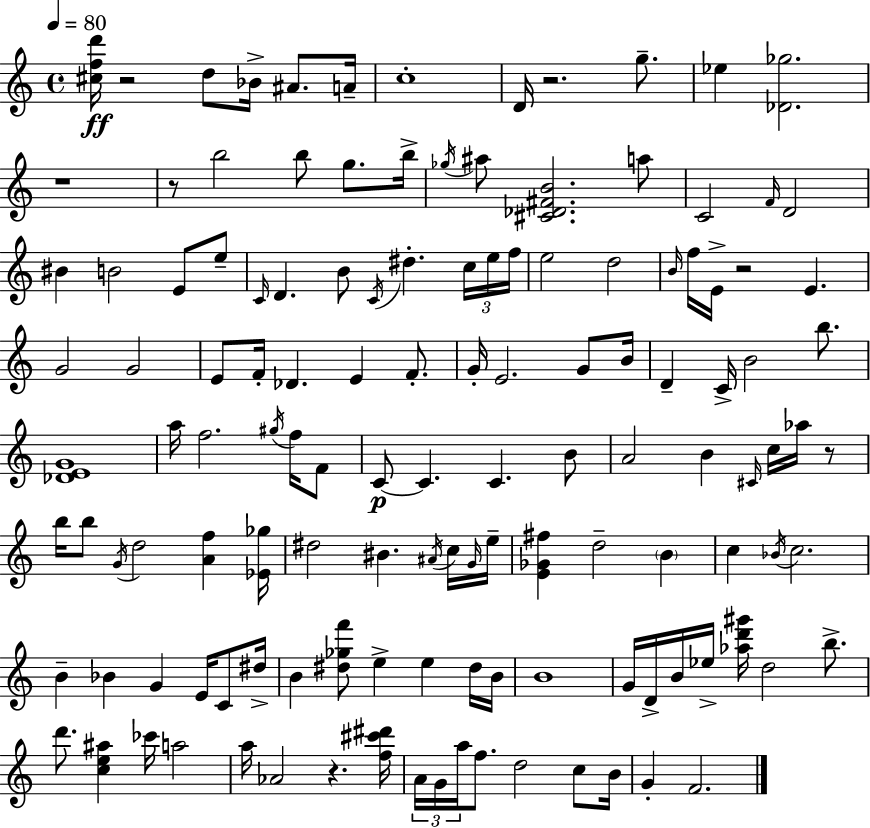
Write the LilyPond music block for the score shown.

{
  \clef treble
  \time 4/4
  \defaultTimeSignature
  \key c \major
  \tempo 4 = 80
  <cis'' f'' d'''>16\ff r2 d''8 bes'16-> ais'8. a'16-- | c''1-. | d'16 r2. g''8.-- | ees''4 <des' ges''>2. | \break r1 | r8 b''2 b''8 g''8. b''16-> | \acciaccatura { ges''16 } ais''8 <cis' des' fis' b'>2. a''8 | c'2 \grace { f'16 } d'2 | \break bis'4 b'2 e'8 e''8-- | \grace { c'16 } d'4. b'8 \acciaccatura { c'16 } dis''4.-. \tuplet 3/2 { c''16 e''16 f''16 } | e''2 d''2 | \grace { b'16 } f''16 e'16-> r2 e'4. | \break g'2 g'2 | e'8 f'16-. des'4. e'4 f'8.-. | g'16-. e'2. g'8 b'16 | d'4-- c'16-> b'2 b''8. | \break <des' e' g'>1 | a''16 f''2. \acciaccatura { gis''16 } f''16 f'8 | c'8~\p c'4. c'4. b'8 | a'2 b'4 \grace { cis'16 } c''16 aes''16 r8 | \break b''16 b''8 \acciaccatura { g'16 } d''2 <a' f''>4 <ees' ges''>16 | dis''2 bis'4. \acciaccatura { ais'16 } c''16 \grace { g'16 } e''16-- | <e' ges' fis''>4 d''2-- \parenthesize b'4 | c''4 \acciaccatura { bes'16 } c''2. | \break b'4-- bes'4 g'4 e'16 c'8 dis''16-> | b'4 <dis'' ges'' f'''>8 e''4-> e''4 dis''16 b'16 | b'1 | g'16 d'16-> b'16 ees''16-> <aes'' d''' gis'''>16 d''2 b''8.-> | \break d'''8. <c'' e'' ais''>4 ces'''16 a''2 | a''16 aes'2 r4. <f'' cis''' dis'''>16 | \tuplet 3/2 { a'16 g'16 a''16 } f''8. d''2 c''8 b'16 | g'4-. f'2. | \break \bar "|."
}